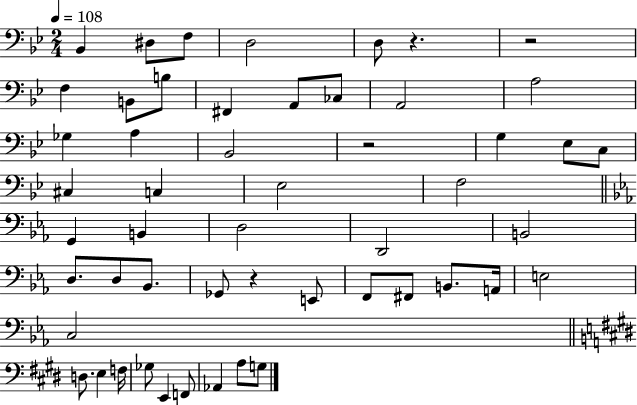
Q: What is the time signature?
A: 2/4